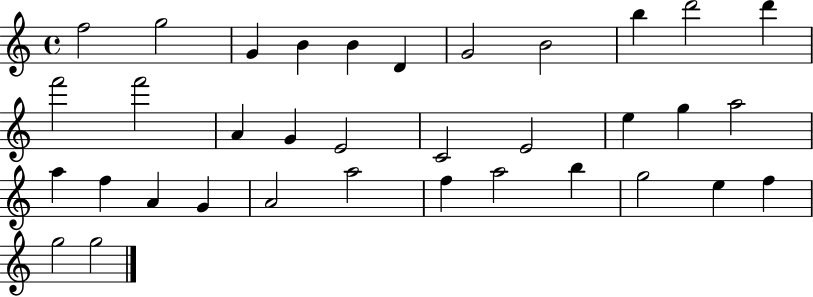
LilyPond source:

{
  \clef treble
  \time 4/4
  \defaultTimeSignature
  \key c \major
  f''2 g''2 | g'4 b'4 b'4 d'4 | g'2 b'2 | b''4 d'''2 d'''4 | \break f'''2 f'''2 | a'4 g'4 e'2 | c'2 e'2 | e''4 g''4 a''2 | \break a''4 f''4 a'4 g'4 | a'2 a''2 | f''4 a''2 b''4 | g''2 e''4 f''4 | \break g''2 g''2 | \bar "|."
}